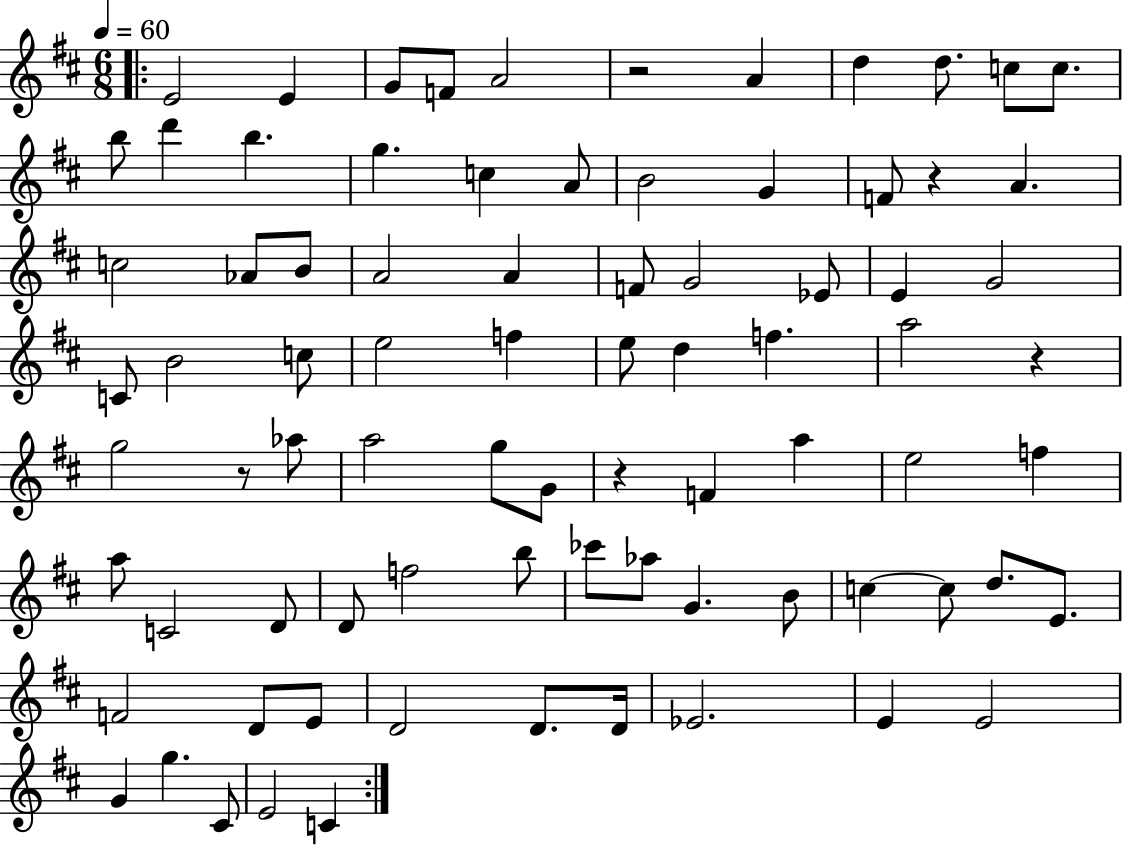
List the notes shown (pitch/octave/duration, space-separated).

E4/h E4/q G4/e F4/e A4/h R/h A4/q D5/q D5/e. C5/e C5/e. B5/e D6/q B5/q. G5/q. C5/q A4/e B4/h G4/q F4/e R/q A4/q. C5/h Ab4/e B4/e A4/h A4/q F4/e G4/h Eb4/e E4/q G4/h C4/e B4/h C5/e E5/h F5/q E5/e D5/q F5/q. A5/h R/q G5/h R/e Ab5/e A5/h G5/e G4/e R/q F4/q A5/q E5/h F5/q A5/e C4/h D4/e D4/e F5/h B5/e Cb6/e Ab5/e G4/q. B4/e C5/q C5/e D5/e. E4/e. F4/h D4/e E4/e D4/h D4/e. D4/s Eb4/h. E4/q E4/h G4/q G5/q. C#4/e E4/h C4/q